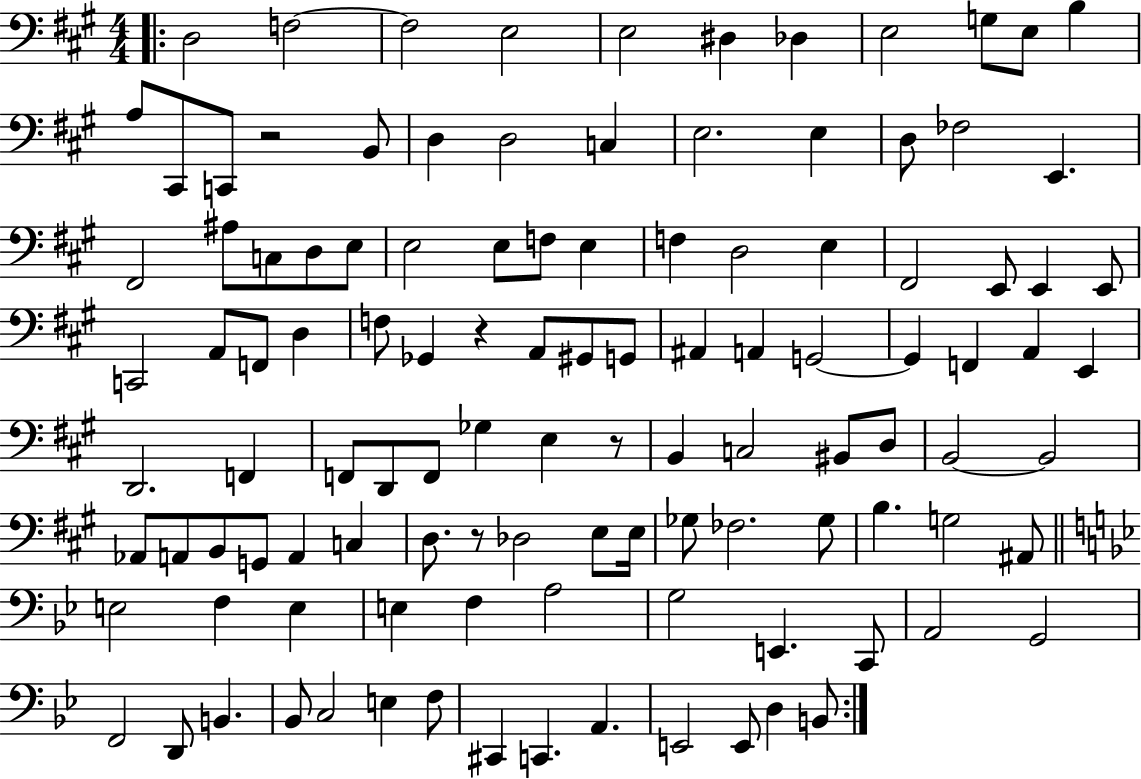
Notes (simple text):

D3/h F3/h F3/h E3/h E3/h D#3/q Db3/q E3/h G3/e E3/e B3/q A3/e C#2/e C2/e R/h B2/e D3/q D3/h C3/q E3/h. E3/q D3/e Fb3/h E2/q. F#2/h A#3/e C3/e D3/e E3/e E3/h E3/e F3/e E3/q F3/q D3/h E3/q F#2/h E2/e E2/q E2/e C2/h A2/e F2/e D3/q F3/e Gb2/q R/q A2/e G#2/e G2/e A#2/q A2/q G2/h G2/q F2/q A2/q E2/q D2/h. F2/q F2/e D2/e F2/e Gb3/q E3/q R/e B2/q C3/h B#2/e D3/e B2/h B2/h Ab2/e A2/e B2/e G2/e A2/q C3/q D3/e. R/e Db3/h E3/e E3/s Gb3/e Fb3/h. Gb3/e B3/q. G3/h A#2/e E3/h F3/q E3/q E3/q F3/q A3/h G3/h E2/q. C2/e A2/h G2/h F2/h D2/e B2/q. Bb2/e C3/h E3/q F3/e C#2/q C2/q. A2/q. E2/h E2/e D3/q B2/e